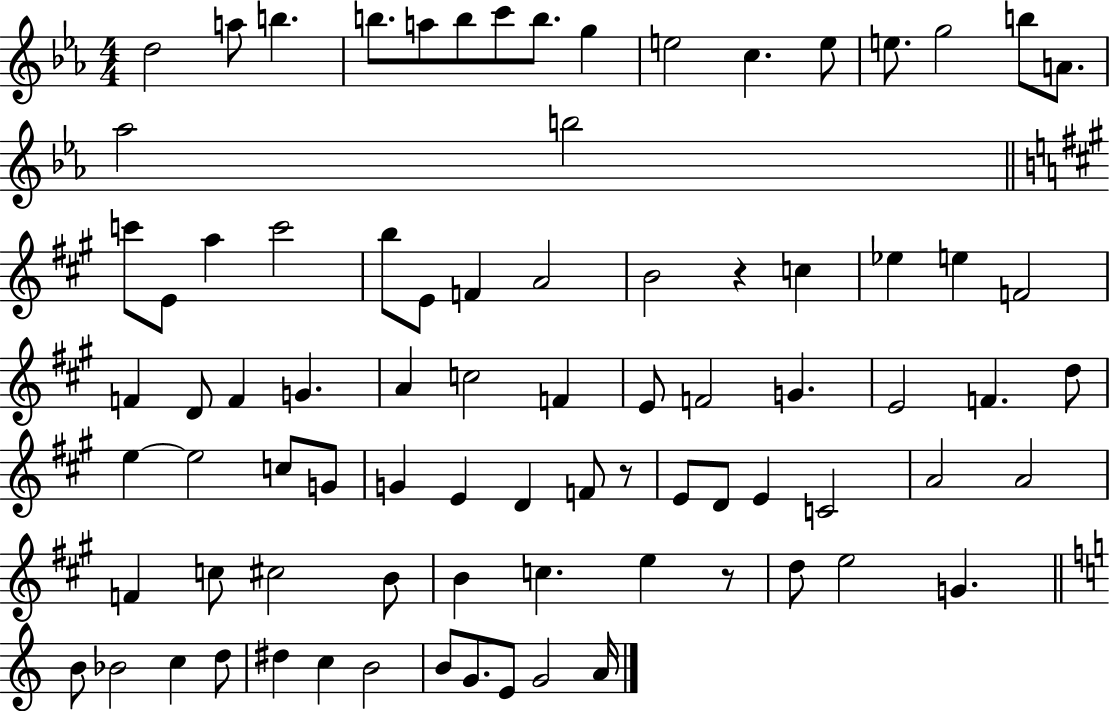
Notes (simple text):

D5/h A5/e B5/q. B5/e. A5/e B5/e C6/e B5/e. G5/q E5/h C5/q. E5/e E5/e. G5/h B5/e A4/e. Ab5/h B5/h C6/e E4/e A5/q C6/h B5/e E4/e F4/q A4/h B4/h R/q C5/q Eb5/q E5/q F4/h F4/q D4/e F4/q G4/q. A4/q C5/h F4/q E4/e F4/h G4/q. E4/h F4/q. D5/e E5/q E5/h C5/e G4/e G4/q E4/q D4/q F4/e R/e E4/e D4/e E4/q C4/h A4/h A4/h F4/q C5/e C#5/h B4/e B4/q C5/q. E5/q R/e D5/e E5/h G4/q. B4/e Bb4/h C5/q D5/e D#5/q C5/q B4/h B4/e G4/e. E4/e G4/h A4/s